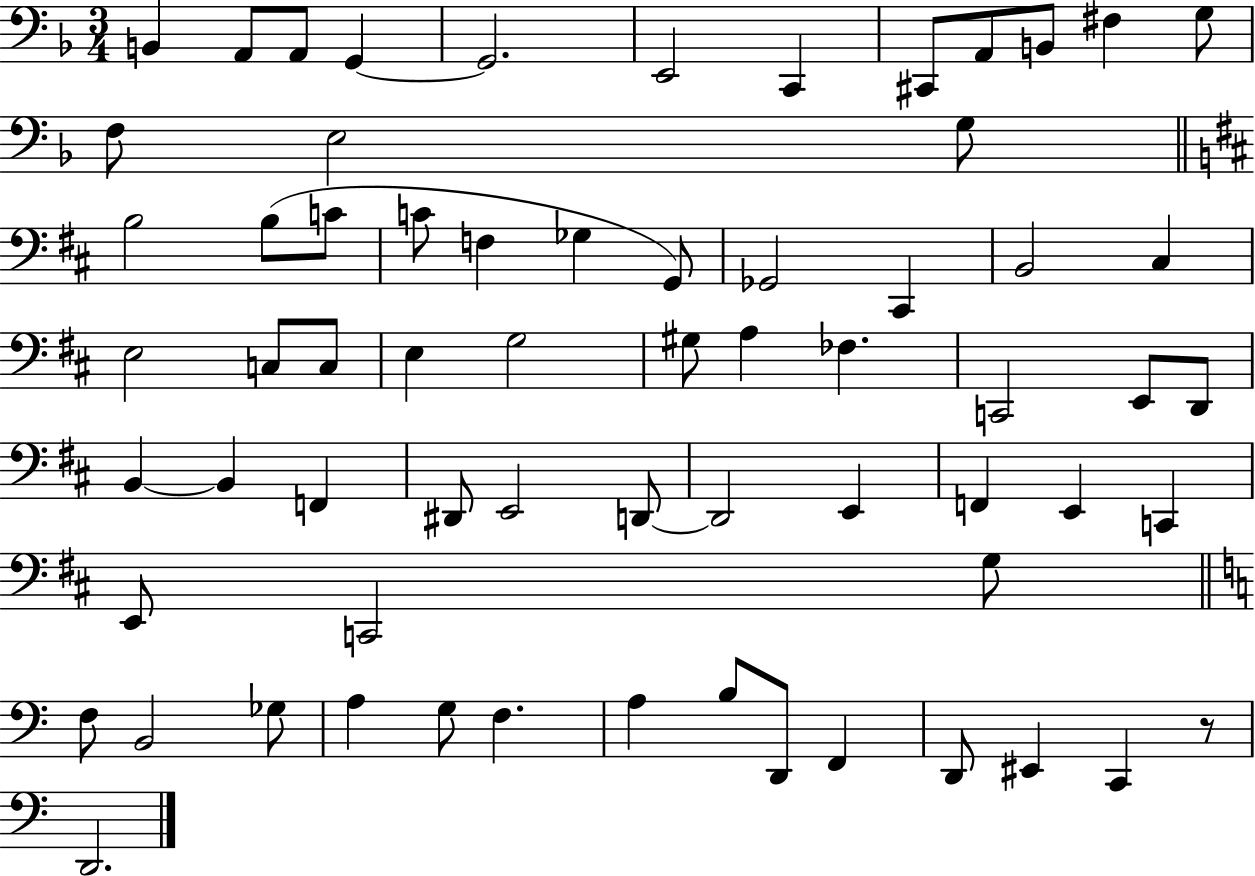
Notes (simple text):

B2/q A2/e A2/e G2/q G2/h. E2/h C2/q C#2/e A2/e B2/e F#3/q G3/e F3/e E3/h G3/e B3/h B3/e C4/e C4/e F3/q Gb3/q G2/e Gb2/h C#2/q B2/h C#3/q E3/h C3/e C3/e E3/q G3/h G#3/e A3/q Fb3/q. C2/h E2/e D2/e B2/q B2/q F2/q D#2/e E2/h D2/e D2/h E2/q F2/q E2/q C2/q E2/e C2/h G3/e F3/e B2/h Gb3/e A3/q G3/e F3/q. A3/q B3/e D2/e F2/q D2/e E#2/q C2/q R/e D2/h.